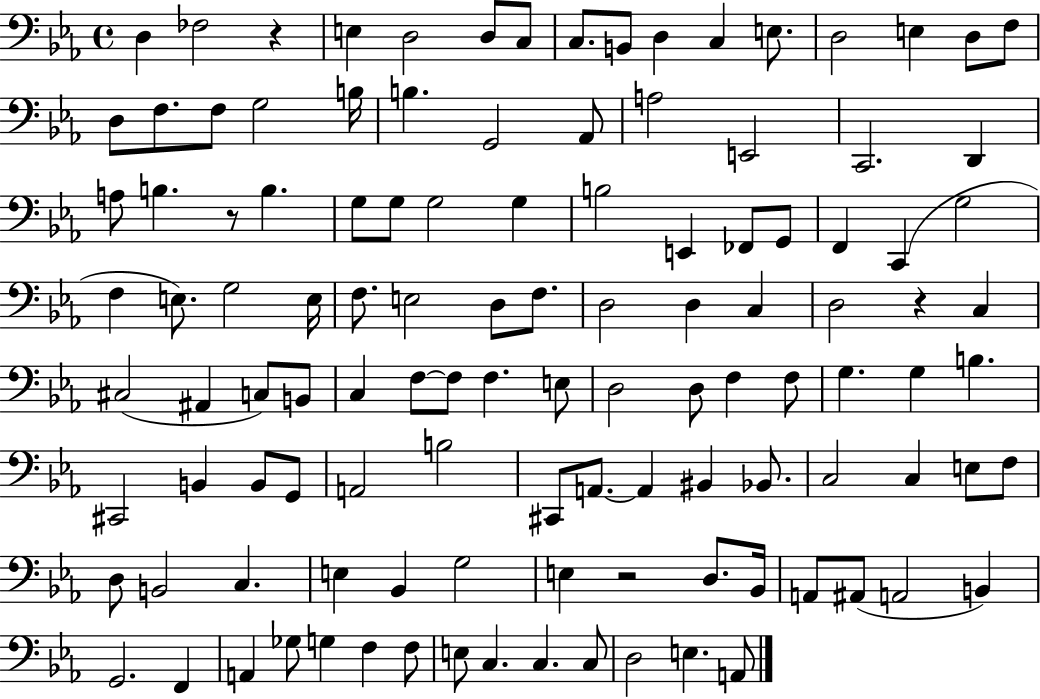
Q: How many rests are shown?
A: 4